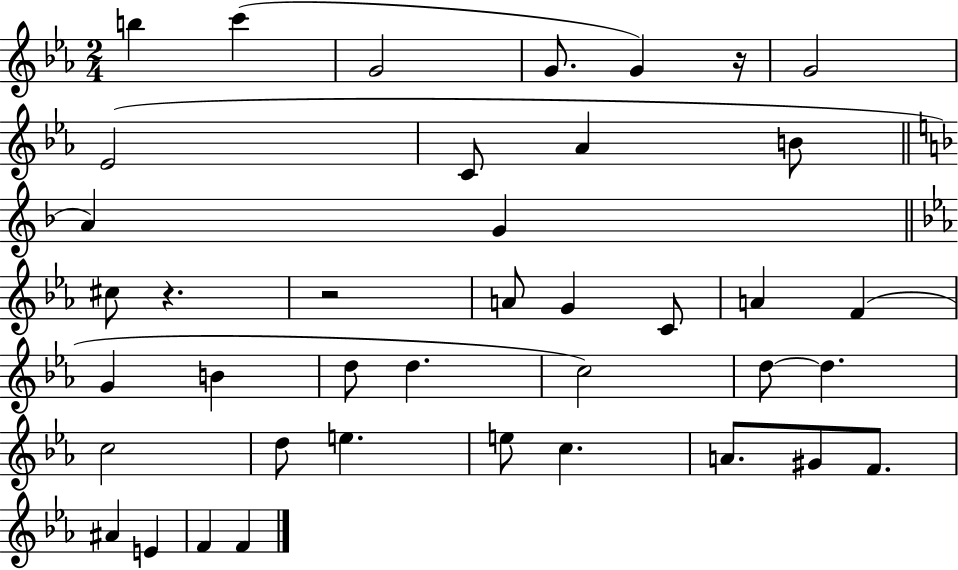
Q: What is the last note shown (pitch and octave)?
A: F4